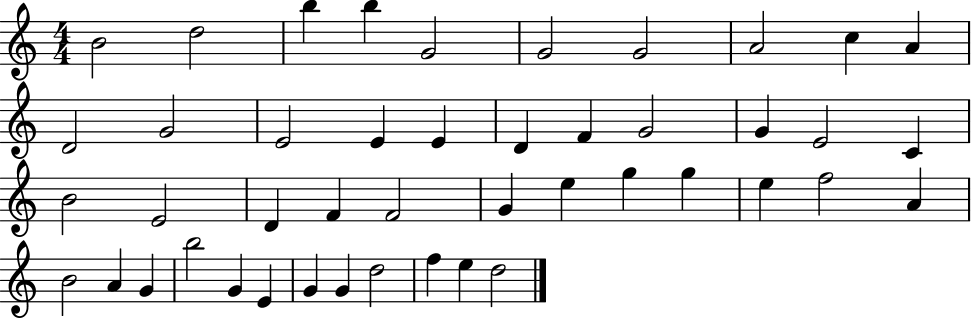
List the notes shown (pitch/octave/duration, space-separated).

B4/h D5/h B5/q B5/q G4/h G4/h G4/h A4/h C5/q A4/q D4/h G4/h E4/h E4/q E4/q D4/q F4/q G4/h G4/q E4/h C4/q B4/h E4/h D4/q F4/q F4/h G4/q E5/q G5/q G5/q E5/q F5/h A4/q B4/h A4/q G4/q B5/h G4/q E4/q G4/q G4/q D5/h F5/q E5/q D5/h